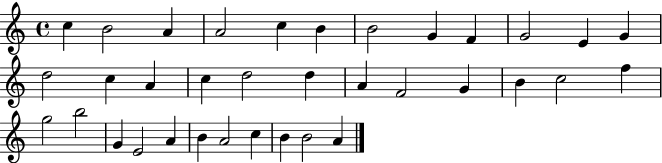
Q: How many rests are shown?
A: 0